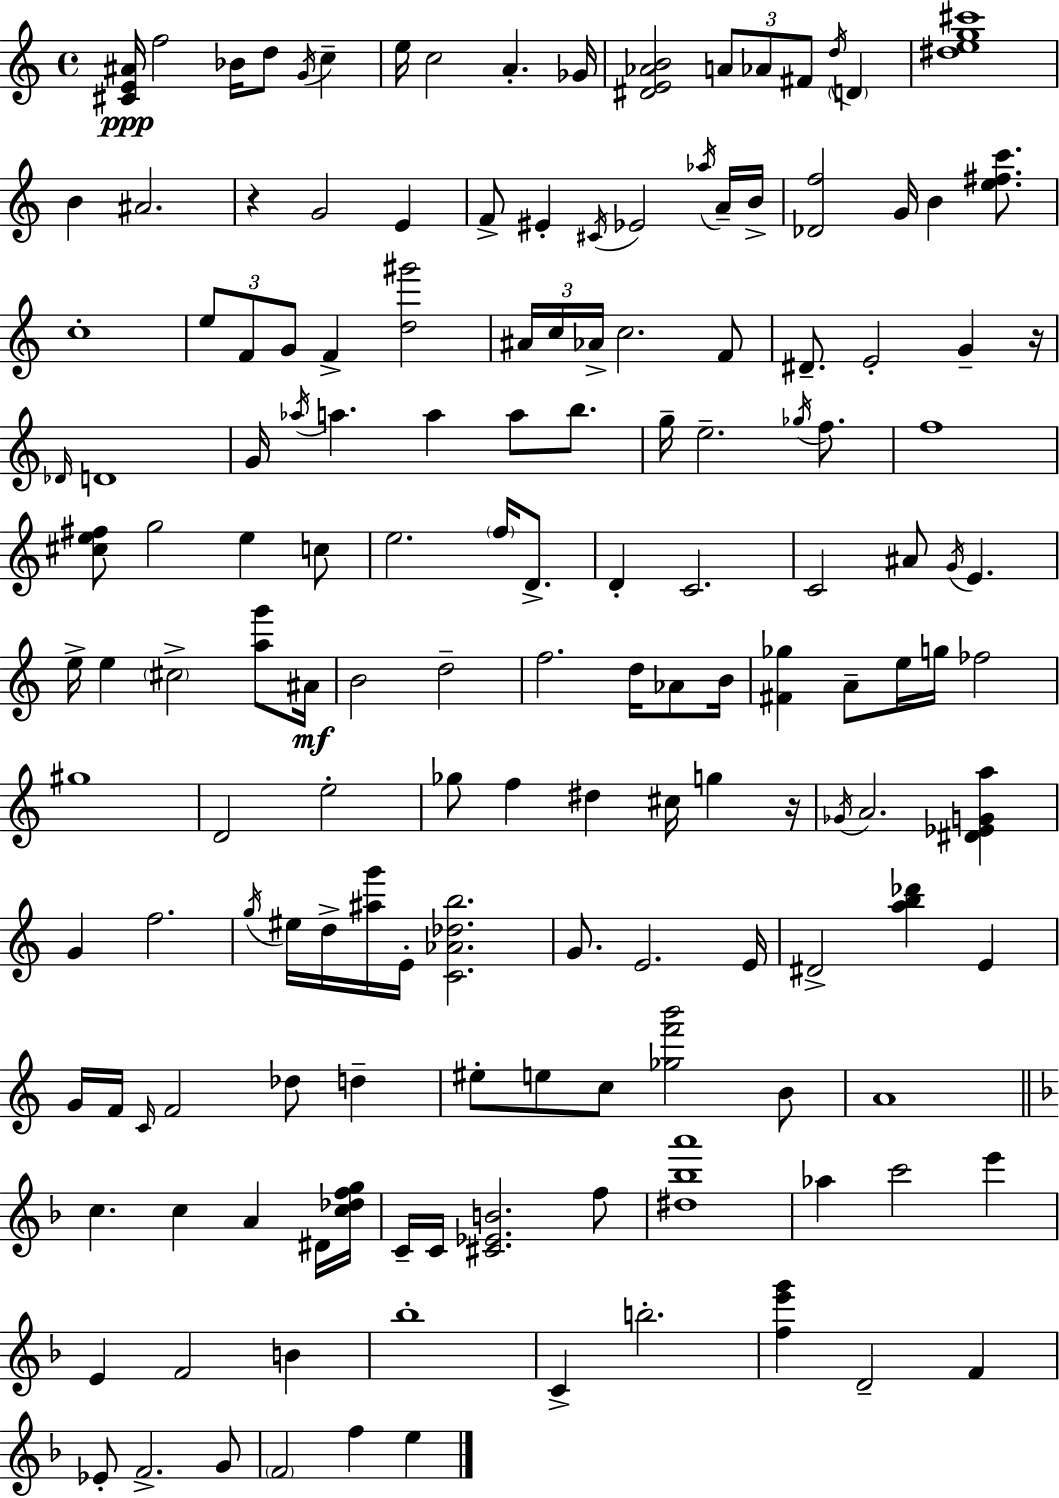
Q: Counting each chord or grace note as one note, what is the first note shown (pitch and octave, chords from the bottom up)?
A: [C#4,E4,A#4]